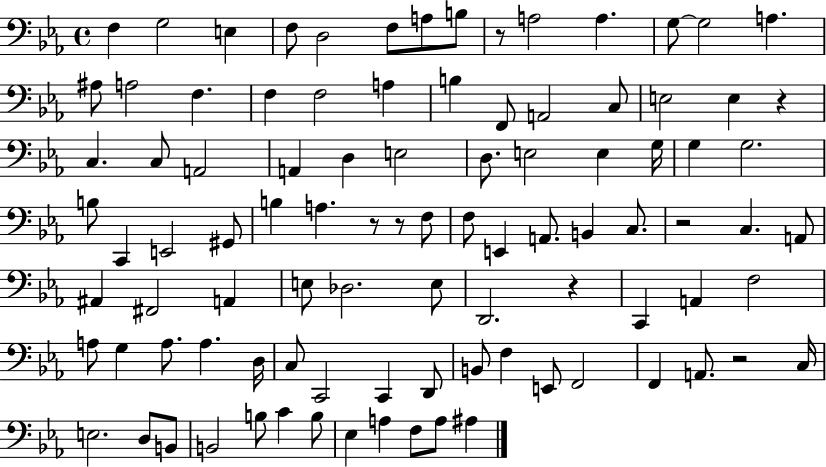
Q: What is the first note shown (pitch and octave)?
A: F3